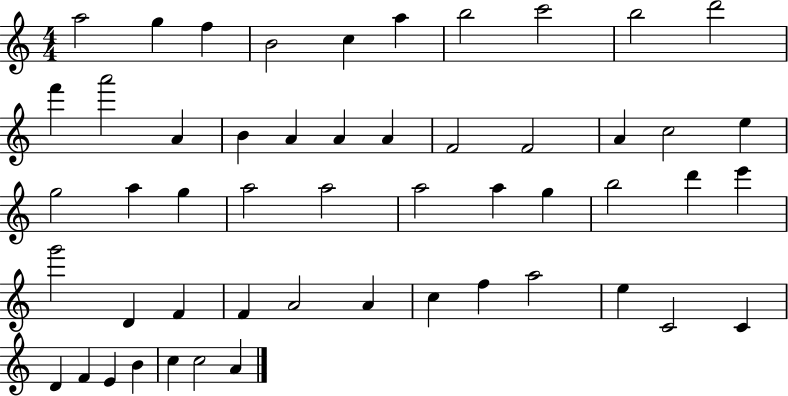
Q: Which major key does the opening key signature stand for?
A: C major